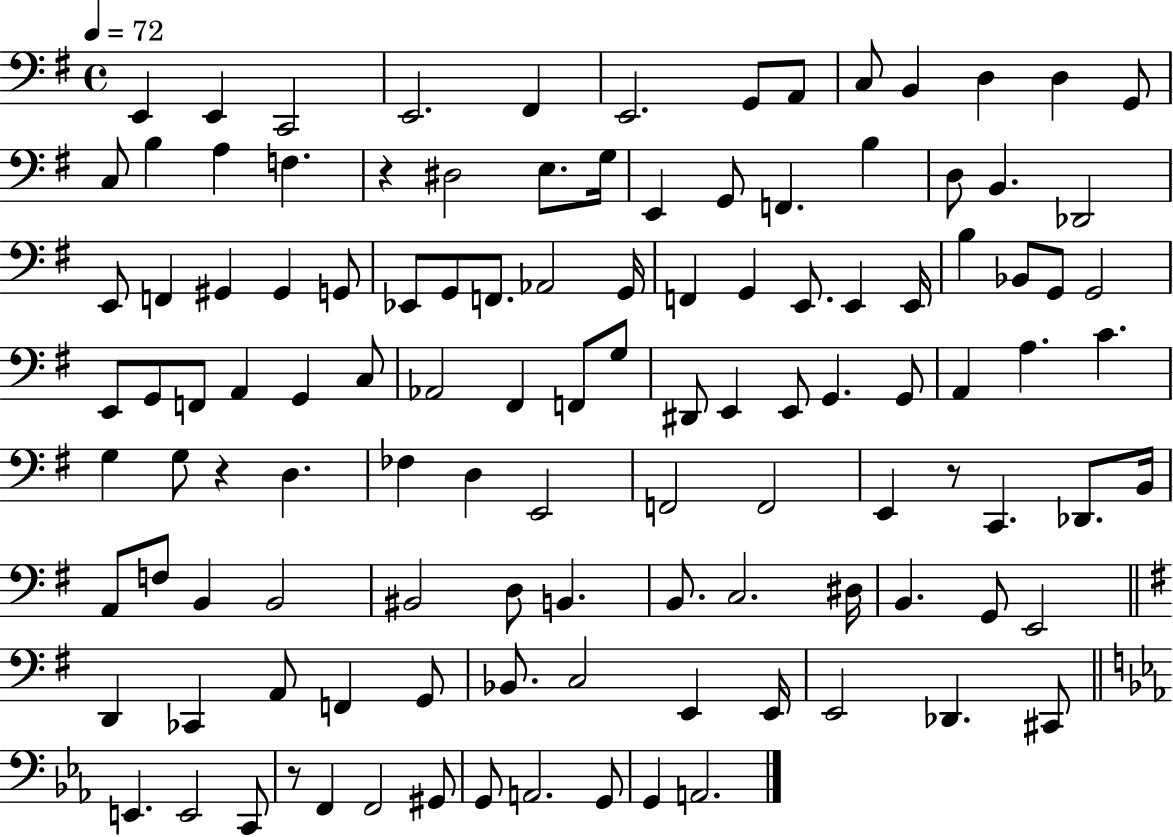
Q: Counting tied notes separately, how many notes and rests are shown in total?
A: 116